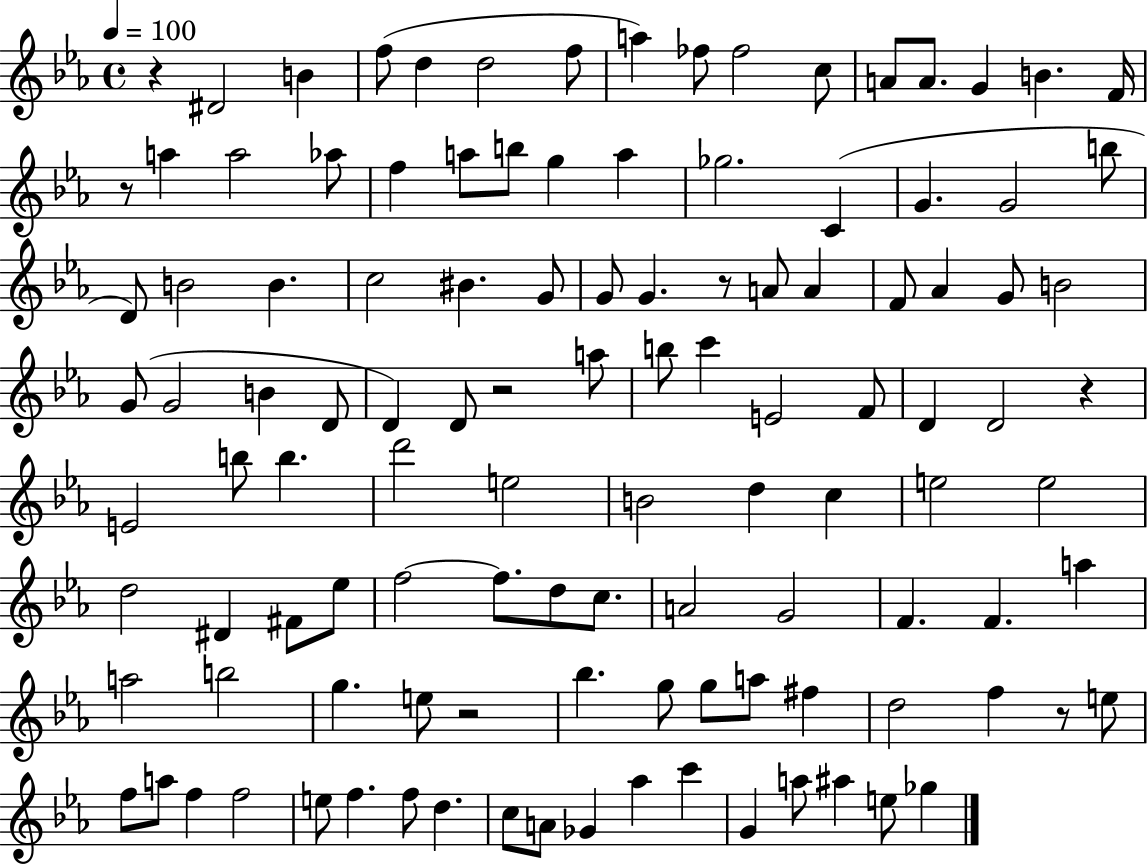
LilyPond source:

{
  \clef treble
  \time 4/4
  \defaultTimeSignature
  \key ees \major
  \tempo 4 = 100
  r4 dis'2 b'4 | f''8( d''4 d''2 f''8 | a''4) fes''8 fes''2 c''8 | a'8 a'8. g'4 b'4. f'16 | \break r8 a''4 a''2 aes''8 | f''4 a''8 b''8 g''4 a''4 | ges''2. c'4( | g'4. g'2 b''8 | \break d'8) b'2 b'4. | c''2 bis'4. g'8 | g'8 g'4. r8 a'8 a'4 | f'8 aes'4 g'8 b'2 | \break g'8( g'2 b'4 d'8 | d'4) d'8 r2 a''8 | b''8 c'''4 e'2 f'8 | d'4 d'2 r4 | \break e'2 b''8 b''4. | d'''2 e''2 | b'2 d''4 c''4 | e''2 e''2 | \break d''2 dis'4 fis'8 ees''8 | f''2~ f''8. d''8 c''8. | a'2 g'2 | f'4. f'4. a''4 | \break a''2 b''2 | g''4. e''8 r2 | bes''4. g''8 g''8 a''8 fis''4 | d''2 f''4 r8 e''8 | \break f''8 a''8 f''4 f''2 | e''8 f''4. f''8 d''4. | c''8 a'8 ges'4 aes''4 c'''4 | g'4 a''8 ais''4 e''8 ges''4 | \break \bar "|."
}